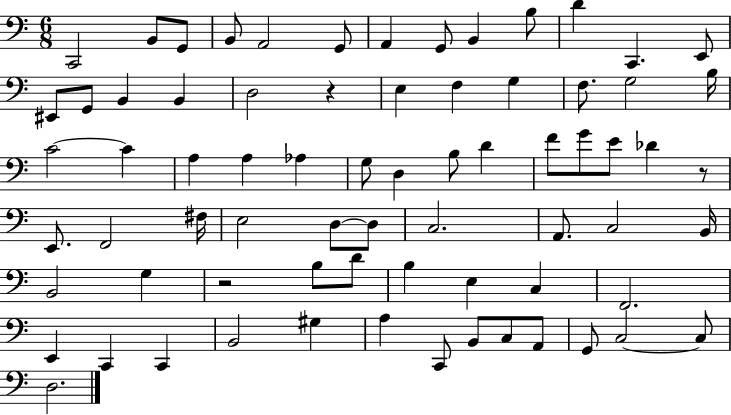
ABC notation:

X:1
T:
M:6/8
L:1/8
K:C clef=bass
C,,4 B,, G,, | B,, A,,4 G,, | A,,2 G,, B,,2 B, | D2 C,,3 E,, |
^E,, G,, B,,2 B,,2 | D,4 z2 | E,2 F,2 G,2 | F,3/2 G,4 B,/2 |
C4- C2 | A,2 A,2 _A,2 | G, D,2 B, D2 | F G E _D2 z |
E,,3/2 F,,4 ^F,/2 | E,4 D,- D, | C,6 | A,,3/2 C,4 B,,/2 |
B,,4 G,2 | z4 B, D | B,2 E,2 C,2 | F,,6 |
E,,2 C,,2 C,,2 | B,,4 ^G,2 | A,2 C,, B,, C, A,, | G,, C,4- C, |
D,6 |]